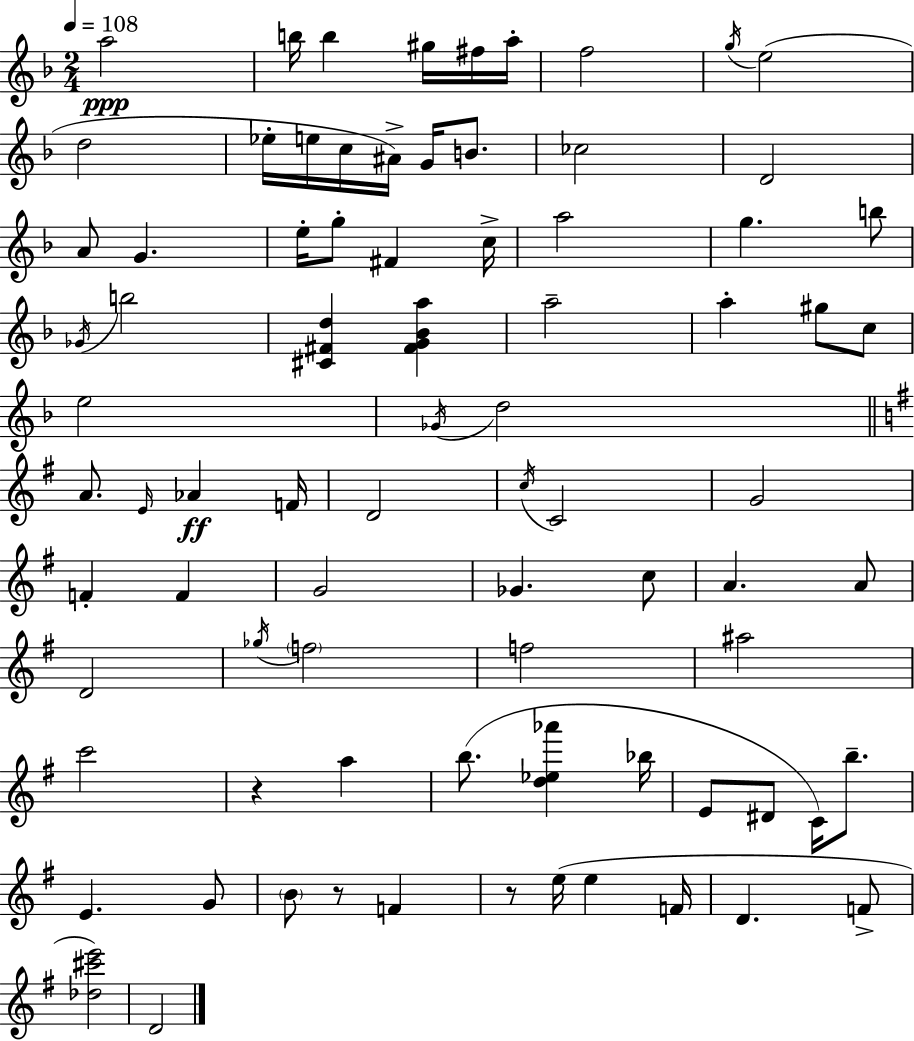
{
  \clef treble
  \numericTimeSignature
  \time 2/4
  \key d \minor
  \tempo 4 = 108
  a''2\ppp | b''16 b''4 gis''16 fis''16 a''16-. | f''2 | \acciaccatura { g''16 } e''2( | \break d''2 | ees''16-. e''16 c''16 ais'16->) g'16 b'8. | ces''2 | d'2 | \break a'8 g'4. | e''16-. g''8-. fis'4 c''16-> | a''2 | g''4. b''8 | \break \acciaccatura { ges'16 } b''2 | <cis' fis' d''>4 <fis' g' bes' a''>4 | a''2-- | a''4-. gis''8 c''8 | \break e''2 | \acciaccatura { ges'16 } d''2 | \bar "||" \break \key e \minor a'8. \grace { e'16 } aes'4\ff f'16 | d'2 | \acciaccatura { c''16 } c'2 | g'2 | \break f'4-. f'4 | g'2 | ges'4. c''8 | a'4. a'8 | \break d'2 | \acciaccatura { ges''16 } \parenthesize f''2 | f''2 | ais''2 | \break c'''2 | r4 a''4 | b''8.( <d'' ees'' aes'''>4 bes''16 | e'8 dis'8 c'16) b''8.-- | \break e'4. g'8 | \parenthesize b'8 r8 f'4 | r8 e''16( e''4 f'16 | d'4. f'8-> | \break <des'' cis''' e'''>2) | d'2 | \bar "|."
}